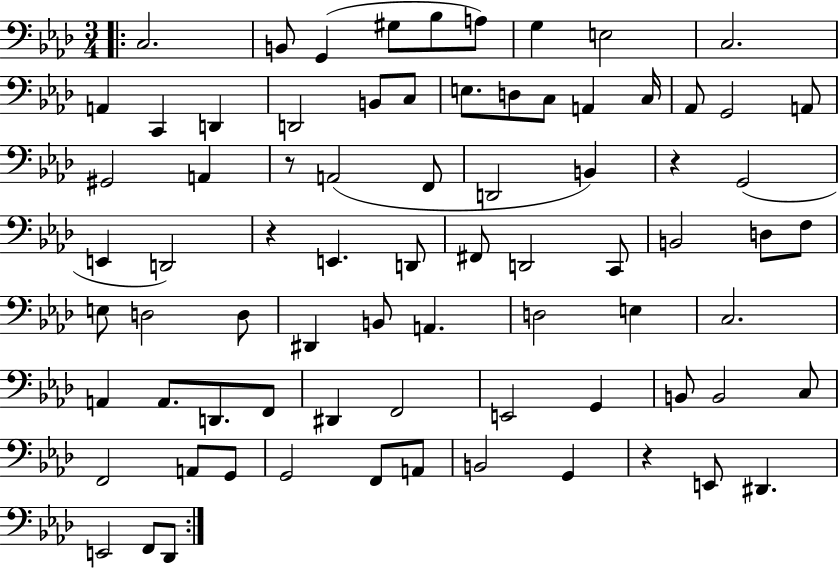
C3/h. B2/e G2/q G#3/e Bb3/e A3/e G3/q E3/h C3/h. A2/q C2/q D2/q D2/h B2/e C3/e E3/e. D3/e C3/e A2/q C3/s Ab2/e G2/h A2/e G#2/h A2/q R/e A2/h F2/e D2/h B2/q R/q G2/h E2/q D2/h R/q E2/q. D2/e F#2/e D2/h C2/e B2/h D3/e F3/e E3/e D3/h D3/e D#2/q B2/e A2/q. D3/h E3/q C3/h. A2/q A2/e. D2/e. F2/e D#2/q F2/h E2/h G2/q B2/e B2/h C3/e F2/h A2/e G2/e G2/h F2/e A2/e B2/h G2/q R/q E2/e D#2/q. E2/h F2/e Db2/e